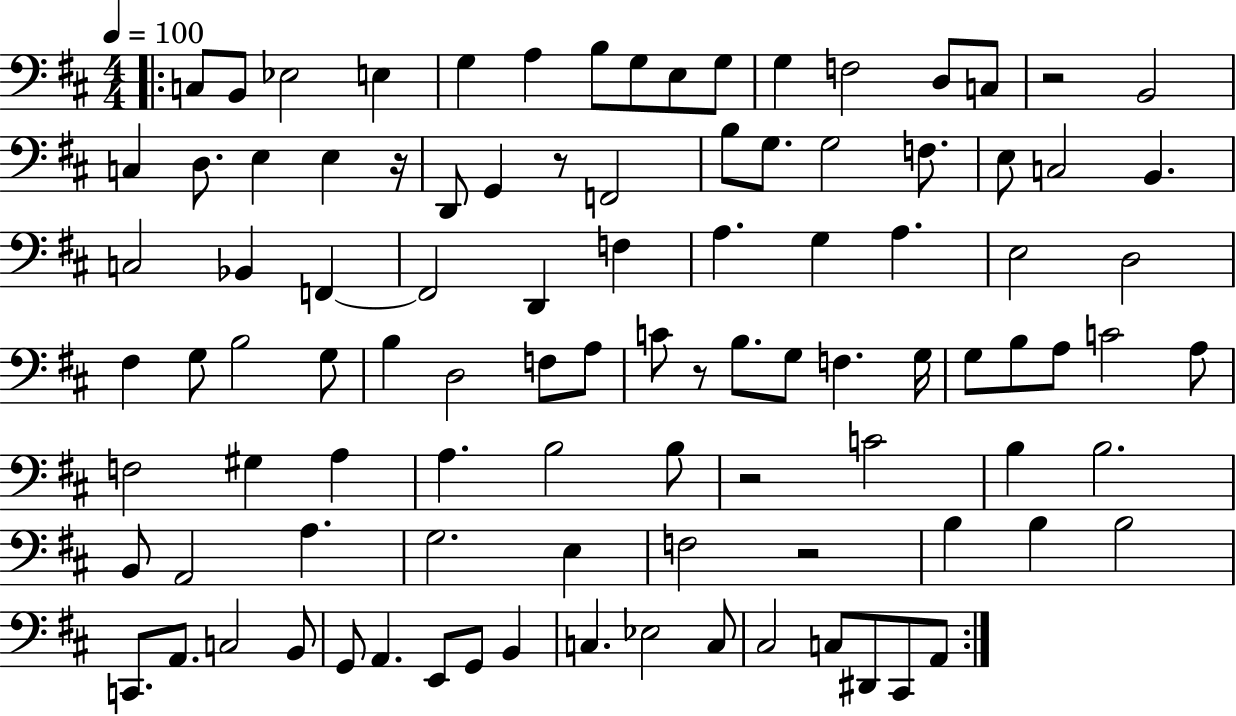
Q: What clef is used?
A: bass